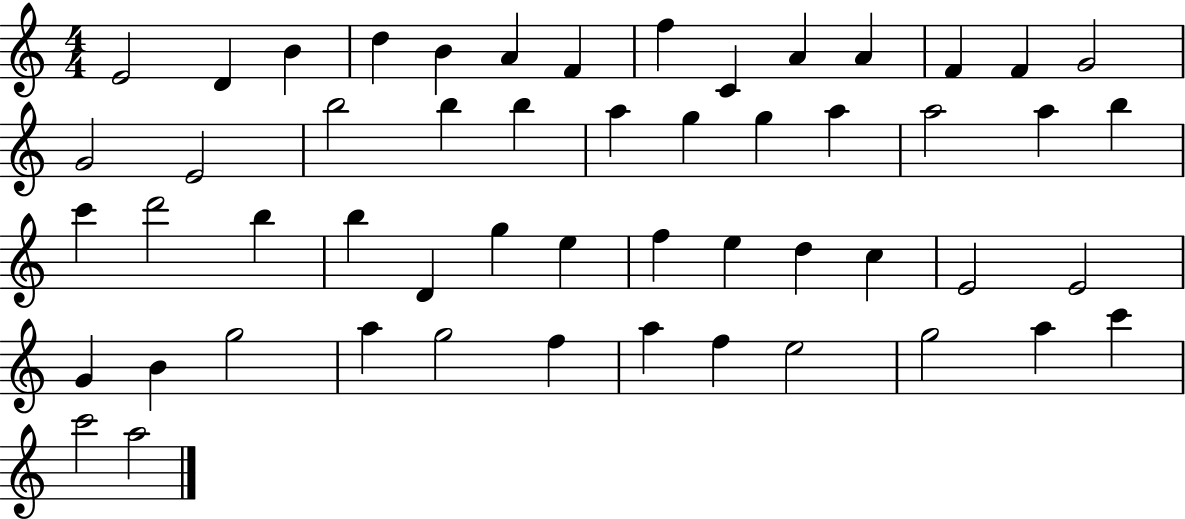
{
  \clef treble
  \numericTimeSignature
  \time 4/4
  \key c \major
  e'2 d'4 b'4 | d''4 b'4 a'4 f'4 | f''4 c'4 a'4 a'4 | f'4 f'4 g'2 | \break g'2 e'2 | b''2 b''4 b''4 | a''4 g''4 g''4 a''4 | a''2 a''4 b''4 | \break c'''4 d'''2 b''4 | b''4 d'4 g''4 e''4 | f''4 e''4 d''4 c''4 | e'2 e'2 | \break g'4 b'4 g''2 | a''4 g''2 f''4 | a''4 f''4 e''2 | g''2 a''4 c'''4 | \break c'''2 a''2 | \bar "|."
}